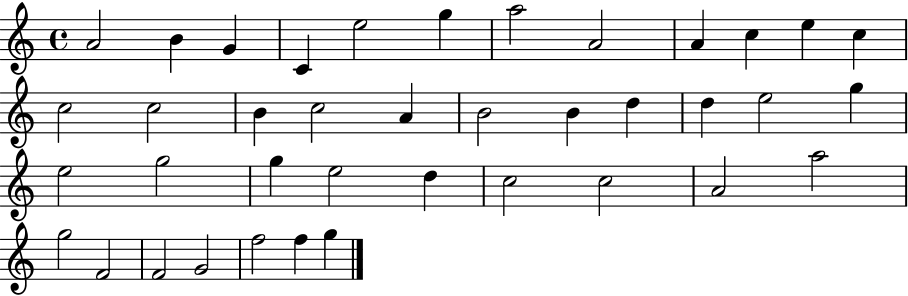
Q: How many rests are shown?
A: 0